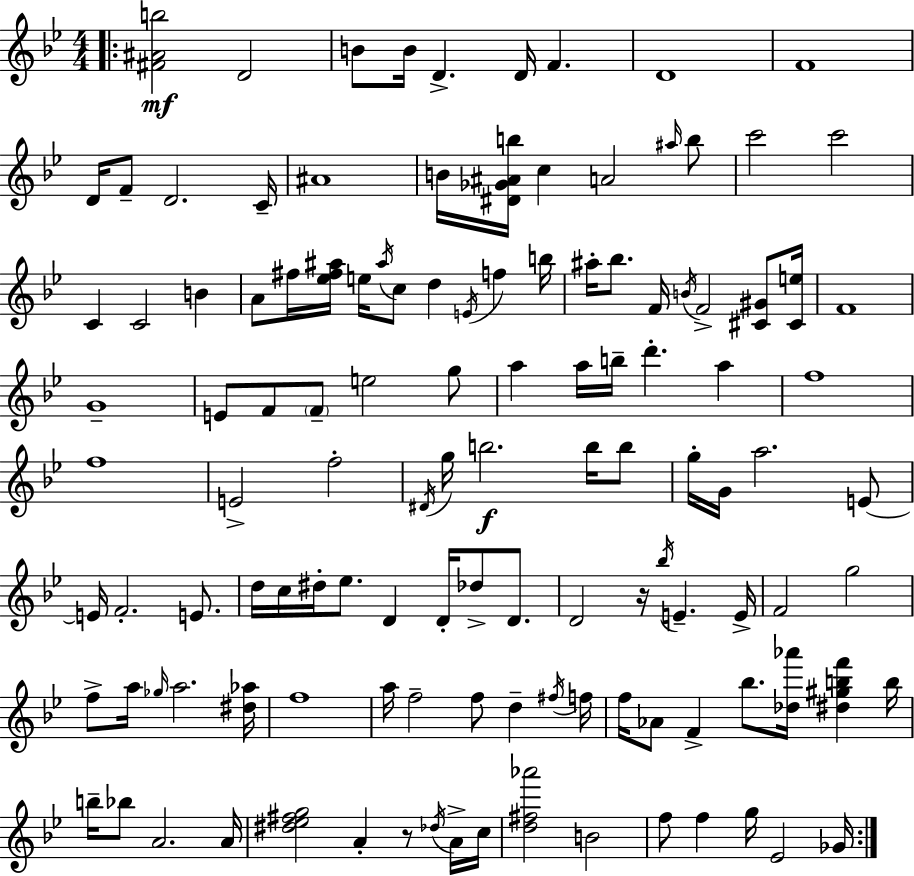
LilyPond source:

{
  \clef treble
  \numericTimeSignature
  \time 4/4
  \key g \minor
  \repeat volta 2 { \bar ".|:" <fis' ais' b''>2\mf d'2 | b'8 b'16 d'4.-> d'16 f'4. | d'1 | f'1 | \break d'16 f'8-- d'2. c'16-- | ais'1 | b'16 <dis' ges' ais' b''>16 c''4 a'2 \grace { ais''16 } b''8 | c'''2 c'''2 | \break c'4 c'2 b'4 | a'8 fis''16 <ees'' fis'' ais''>16 e''16 \acciaccatura { ais''16 } c''8 d''4 \acciaccatura { e'16 } f''4 b''16 | ais''16-. bes''8. f'16 \acciaccatura { b'16 } f'2-> <cis' gis'>8 <cis' e''>16 | f'1 | \break g'1-- | e'8 f'8 \parenthesize f'8-- e''2 g''8 | a''4 a''16 b''16-- d'''4.-. a''4 | f''1 | \break f''1 | e'2-> f''2-. | \acciaccatura { dis'16 } g''16 b''2.\f b''16 b''8 | g''16-. g'16 a''2. e'8~ | \break e'16 f'2.-. e'8. | d''16 c''16 dis''16-. ees''8. d'4 d'16-. des''8-> d'8. | d'2 r16 \acciaccatura { bes''16 } e'4.-- e'16-> | f'2 g''2 | \break f''8-> a''16 \grace { ges''16 } a''2. <dis'' aes''>16 | f''1 | a''16 f''2-- f''8 d''4-- \acciaccatura { fis''16 } f''16 | f''16 aes'8 f'4-> bes''8. <des'' aes'''>16 <dis'' gis'' b'' f'''>4 b''16 | \break b''16-- bes''8 a'2. a'16 | <dis'' ees'' fis'' g''>2 a'4-. r8 \acciaccatura { des''16 } a'16-> c''16 | <d'' fis'' aes'''>2 b'2 | f''8 f''4 g''16 ees'2 ges'16 | \break }
}